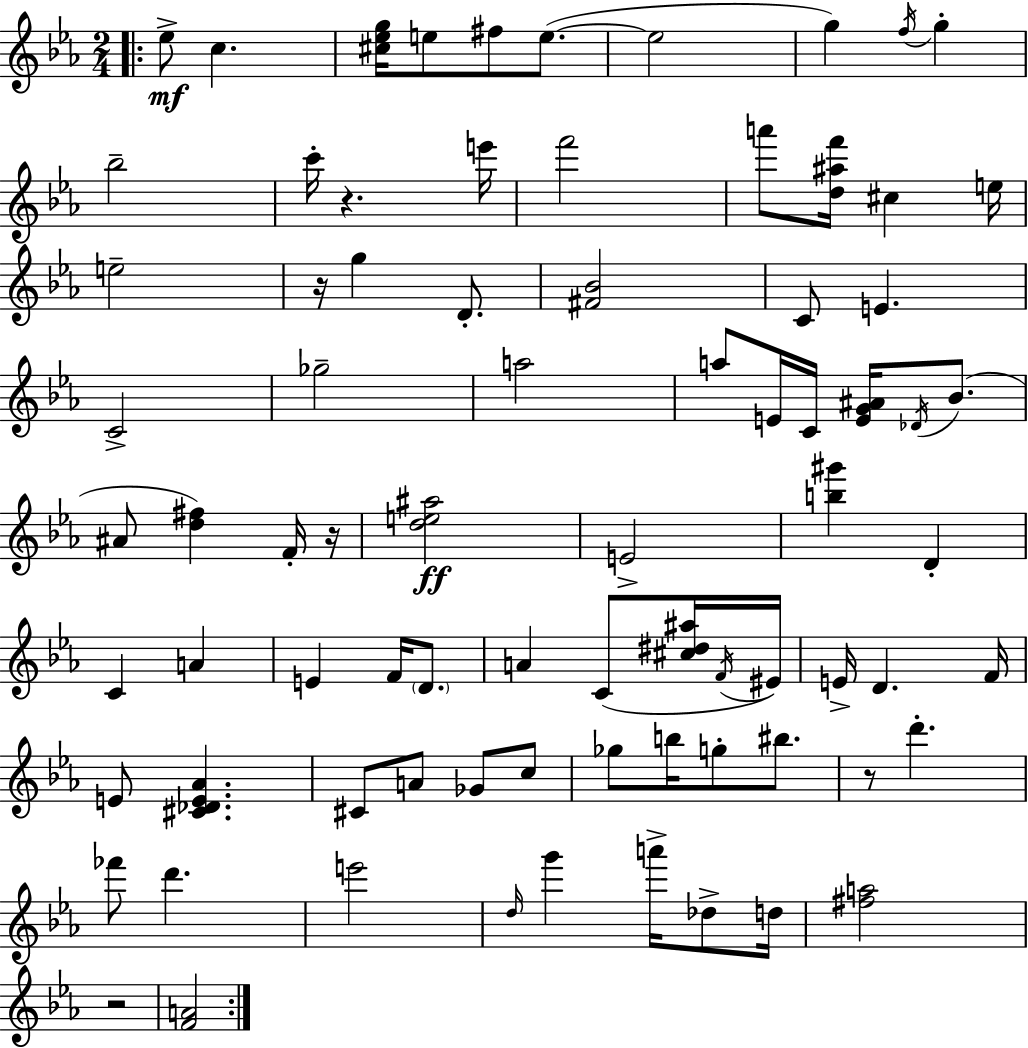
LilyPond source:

{
  \clef treble
  \numericTimeSignature
  \time 2/4
  \key c \minor
  \repeat volta 2 { \bar ".|:" ees''8->\mf c''4. | <cis'' ees'' g''>16 e''8 fis''8 e''8.~( | e''2 | g''4) \acciaccatura { f''16 } g''4-. | \break bes''2-- | c'''16-. r4. e'''16 | f'''2 | a'''8 <d'' ais'' f'''>16 cis''4 e''16 | \break e''2-- | r16 g''4 d'8.-. | <fis' bes'>2 | c'8 e'4. | \break c'2-> | ges''2-- | a''2 | a''8 e'16 c'16 <e' g' ais'>16 \acciaccatura { des'16 } bes'8.( | \break ais'8 <d'' fis''>4) f'16-. r16 | <d'' e'' ais''>2\ff | e'2-> | <b'' gis'''>4 d'4-. | \break c'4 a'4 | e'4 f'16 \parenthesize d'8. | a'4 c'8( <cis'' dis'' ais''>16 \acciaccatura { f'16 }) eis'16 | e'16-> d'4. f'16 | \break e'8 <cis' des' e' aes'>4. | cis'8 a'8 ges'8 c''8 | ges''8 b''16 g''8-. bis''8. | r8 d'''4.-. | \break fes'''8 d'''4. | e'''2 | \grace { d''16 } g'''4 a'''16-> des''8-> d''16 | <fis'' a''>2 | \break r2 | <f' a'>2 | }
}